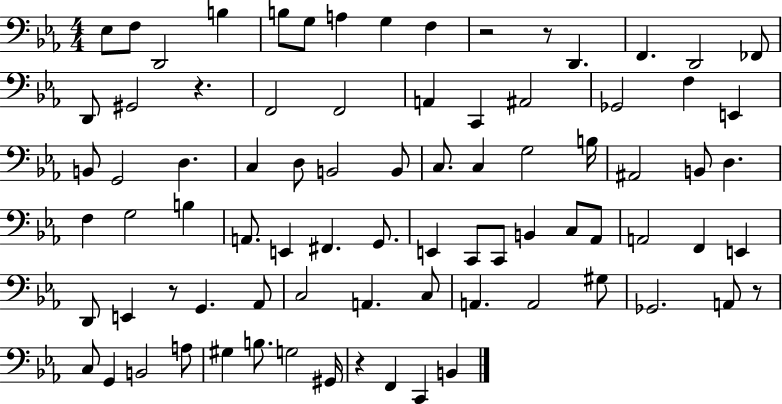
Eb3/e F3/e D2/h B3/q B3/e G3/e A3/q G3/q F3/q R/h R/e D2/q. F2/q. D2/h Fb2/e D2/e G#2/h R/q. F2/h F2/h A2/q C2/q A#2/h Gb2/h F3/q E2/q B2/e G2/h D3/q. C3/q D3/e B2/h B2/e C3/e. C3/q G3/h B3/s A#2/h B2/e D3/q. F3/q G3/h B3/q A2/e. E2/q F#2/q. G2/e. E2/q C2/e C2/e B2/q C3/e Ab2/e A2/h F2/q E2/q D2/e E2/q R/e G2/q. Ab2/e C3/h A2/q. C3/e A2/q. A2/h G#3/e Gb2/h. A2/e R/e C3/e G2/q B2/h A3/e G#3/q B3/e. G3/h G#2/s R/q F2/q C2/q B2/q